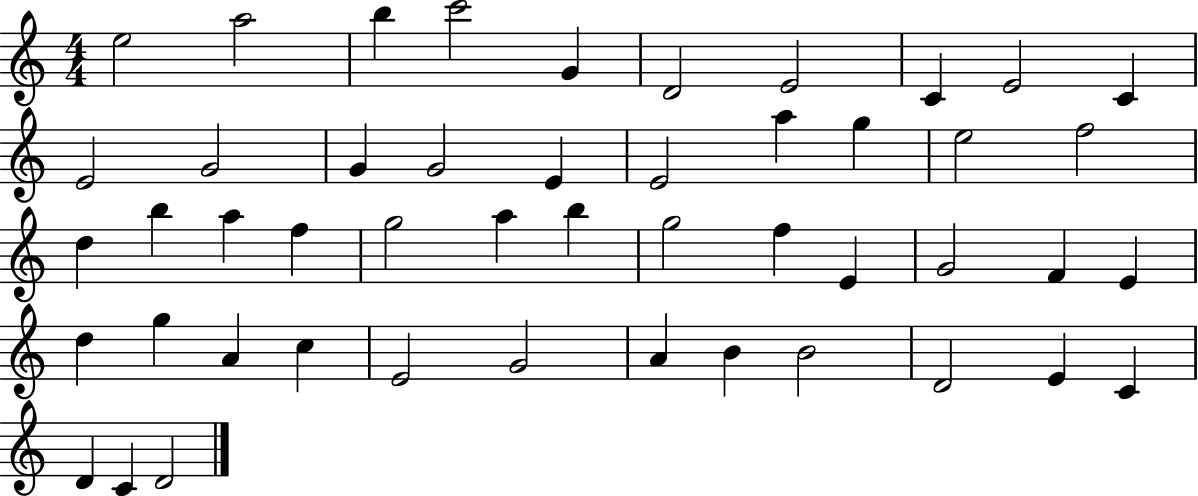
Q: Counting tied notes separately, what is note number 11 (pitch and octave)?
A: E4